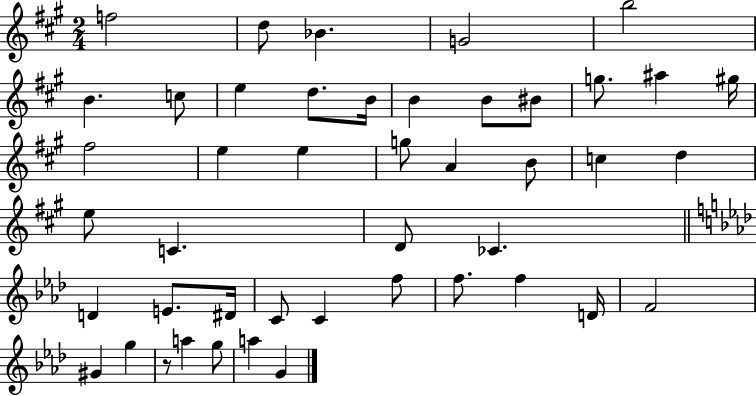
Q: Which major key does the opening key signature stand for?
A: A major